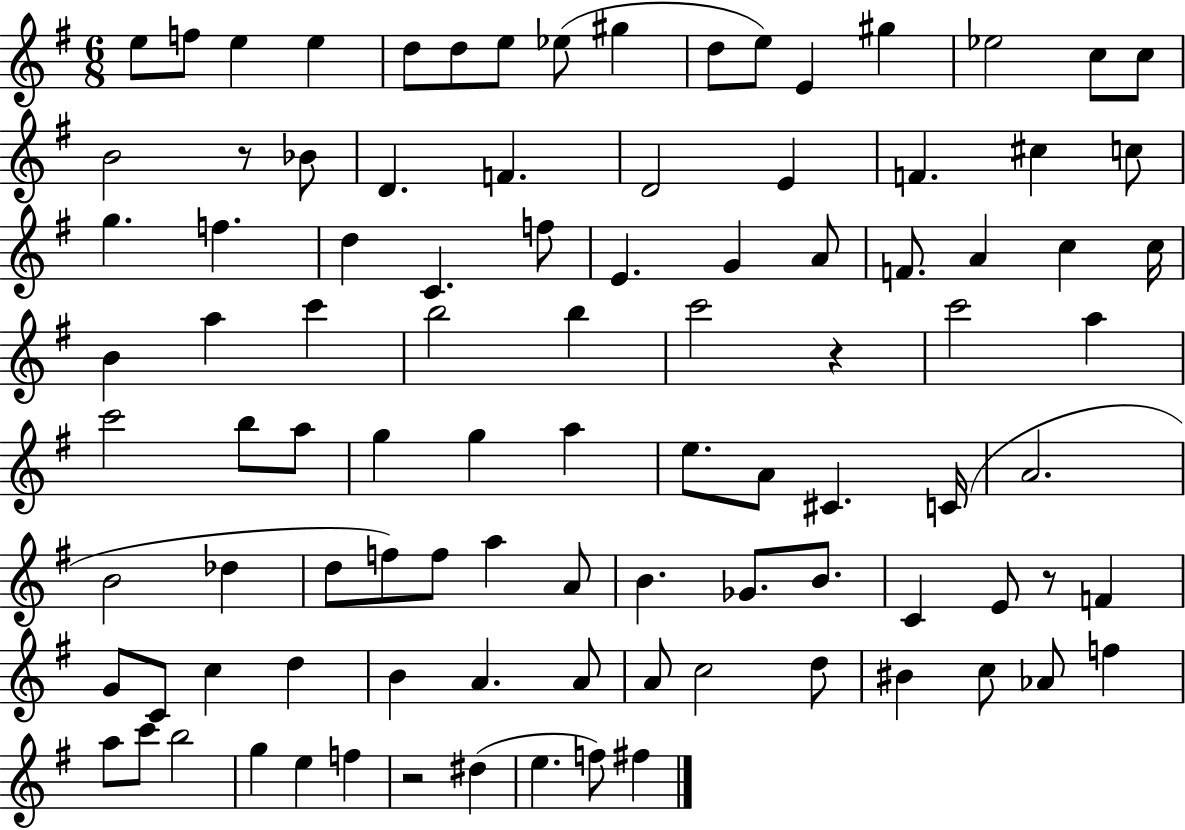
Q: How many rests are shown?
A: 4